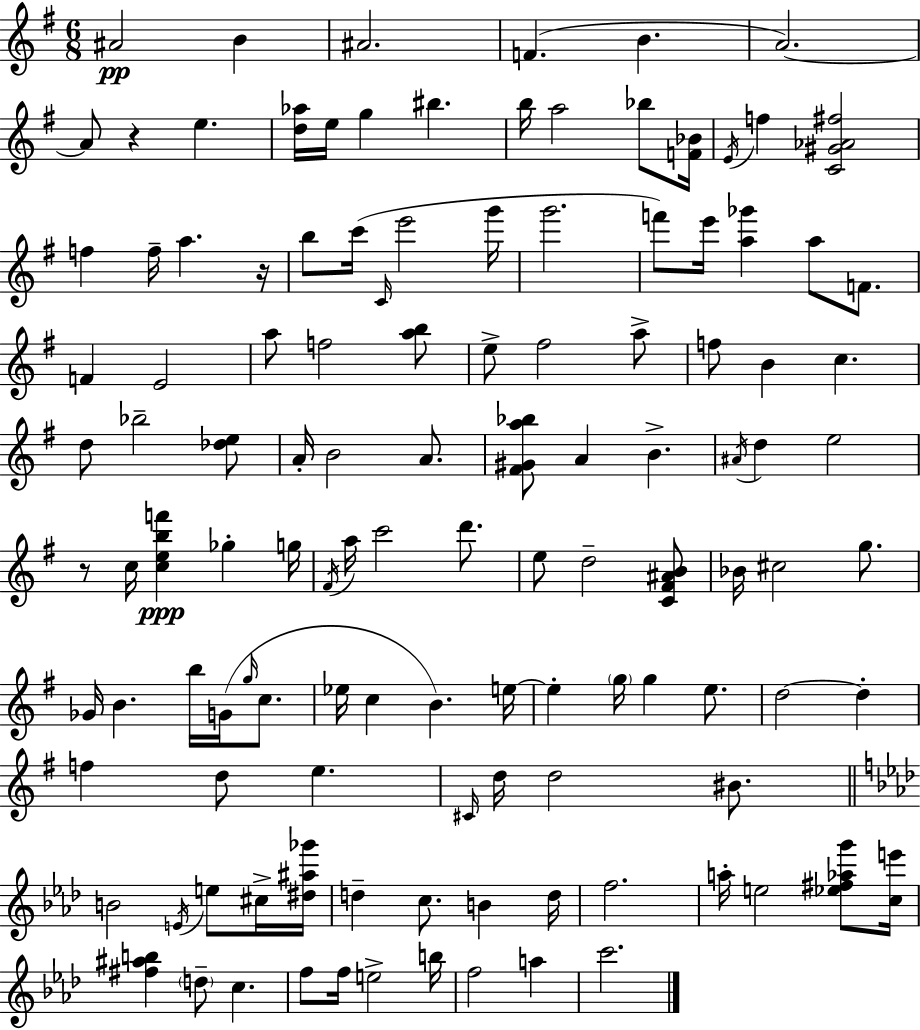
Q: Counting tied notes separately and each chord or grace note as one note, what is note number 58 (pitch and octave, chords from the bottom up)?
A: [C5,E5,B5,F6]